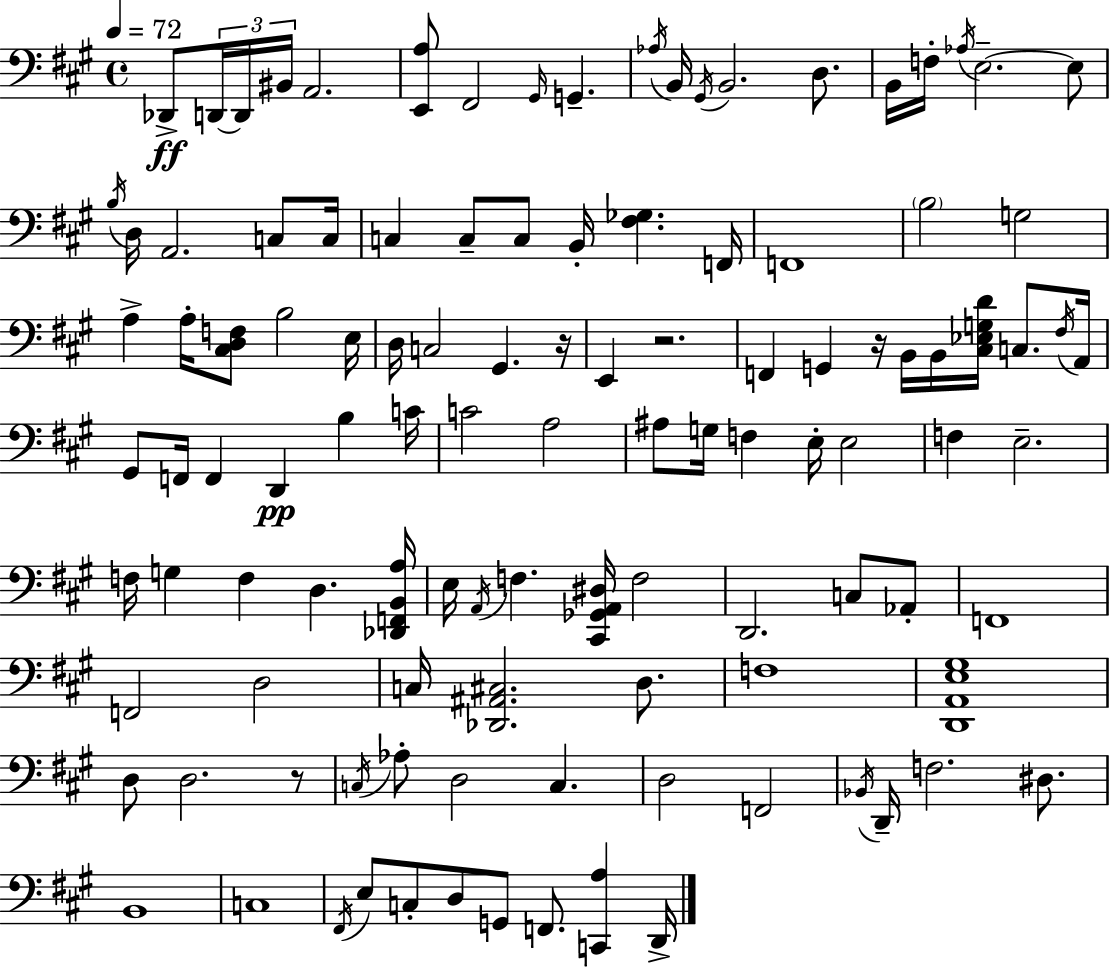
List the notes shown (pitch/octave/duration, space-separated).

Db2/e 3(D2/s D2/s B#2/s) A2/h. [E2,A3]/e F#2/h {G#2/s} G2/q. {Ab3/s} B2/s {G#2/s} B2/h. D3/e. B2/s F3/s {Ab3/s} E3/h. E3/e {B3/s} D3/s A2/h. C3/e C3/s C3/q C3/e C3/e B2/s [F#3,Gb3]/q. F2/s F2/w B3/h G3/h A3/q A3/s [C#3,D3,F3]/e B3/h E3/s D3/s C3/h G#2/q. R/s E2/q R/h. F2/q G2/q R/s B2/s B2/s [C#3,Eb3,G3,D4]/s C3/e. {F#3/s} A2/s G#2/e F2/s F2/q D2/q B3/q C4/s C4/h A3/h A#3/e G3/s F3/q E3/s E3/h F3/q E3/h. F3/s G3/q F3/q D3/q. [Db2,F2,B2,A3]/s E3/s {A2/s} F3/q. [C#2,Gb2,A2,D#3]/s F3/h D2/h. C3/e Ab2/e F2/w F2/h D3/h C3/s [Db2,A#2,C#3]/h. D3/e. F3/w [D2,A2,E3,G#3]/w D3/e D3/h. R/e {C3/s} Ab3/e D3/h C3/q. D3/h F2/h {Bb2/s} D2/s F3/h. D#3/e. B2/w C3/w {F#2/s} E3/e C3/e D3/e G2/e F2/e. [C2,A3]/q D2/s